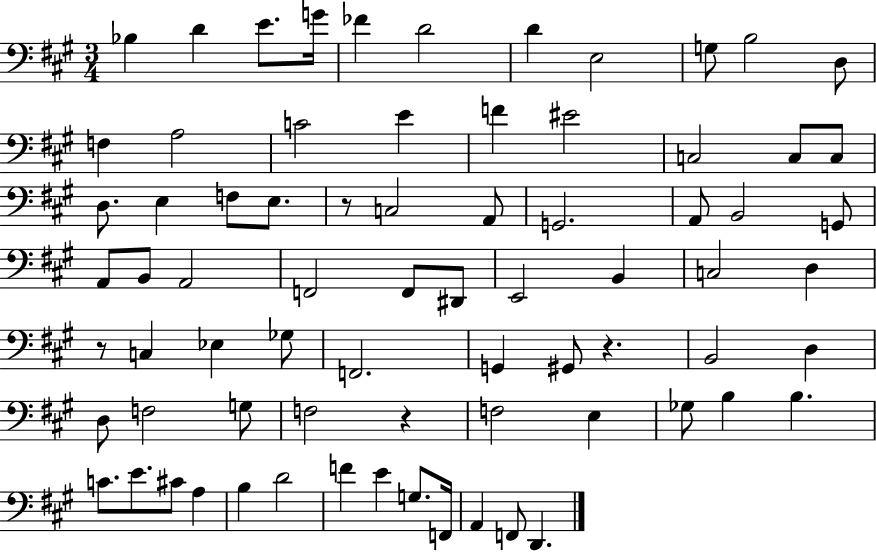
Bb3/q D4/q E4/e. G4/s Fb4/q D4/h D4/q E3/h G3/e B3/h D3/e F3/q A3/h C4/h E4/q F4/q E#4/h C3/h C3/e C3/e D3/e. E3/q F3/e E3/e. R/e C3/h A2/e G2/h. A2/e B2/h G2/e A2/e B2/e A2/h F2/h F2/e D#2/e E2/h B2/q C3/h D3/q R/e C3/q Eb3/q Gb3/e F2/h. G2/q G#2/e R/q. B2/h D3/q D3/e F3/h G3/e F3/h R/q F3/h E3/q Gb3/e B3/q B3/q. C4/e. E4/e. C#4/e A3/q B3/q D4/h F4/q E4/q G3/e. F2/s A2/q F2/e D2/q.